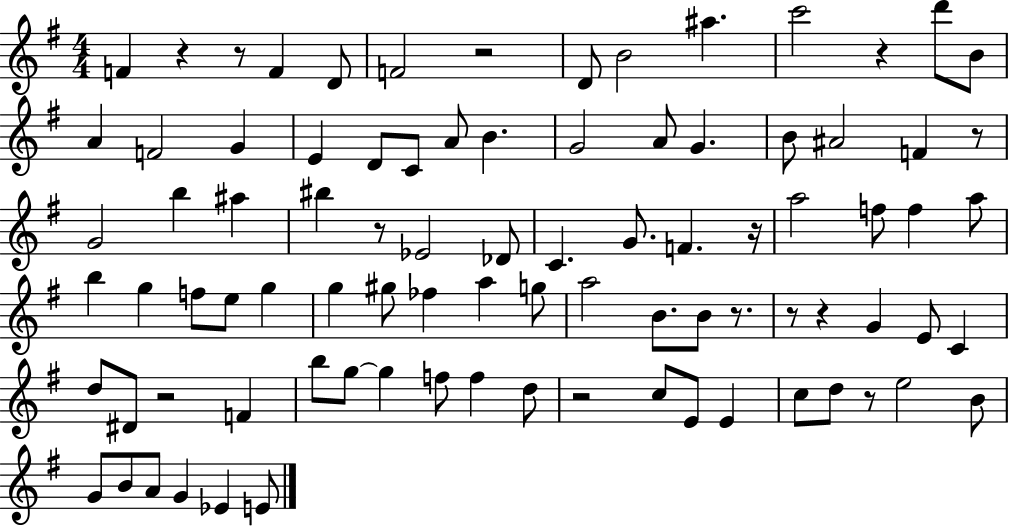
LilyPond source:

{
  \clef treble
  \numericTimeSignature
  \time 4/4
  \key g \major
  f'4 r4 r8 f'4 d'8 | f'2 r2 | d'8 b'2 ais''4. | c'''2 r4 d'''8 b'8 | \break a'4 f'2 g'4 | e'4 d'8 c'8 a'8 b'4. | g'2 a'8 g'4. | b'8 ais'2 f'4 r8 | \break g'2 b''4 ais''4 | bis''4 r8 ees'2 des'8 | c'4. g'8. f'4. r16 | a''2 f''8 f''4 a''8 | \break b''4 g''4 f''8 e''8 g''4 | g''4 gis''8 fes''4 a''4 g''8 | a''2 b'8. b'8 r8. | r8 r4 g'4 e'8 c'4 | \break d''8 dis'8 r2 f'4 | b''8 g''8~ g''4 f''8 f''4 d''8 | r2 c''8 e'8 e'4 | c''8 d''8 r8 e''2 b'8 | \break g'8 b'8 a'8 g'4 ees'4 e'8 | \bar "|."
}